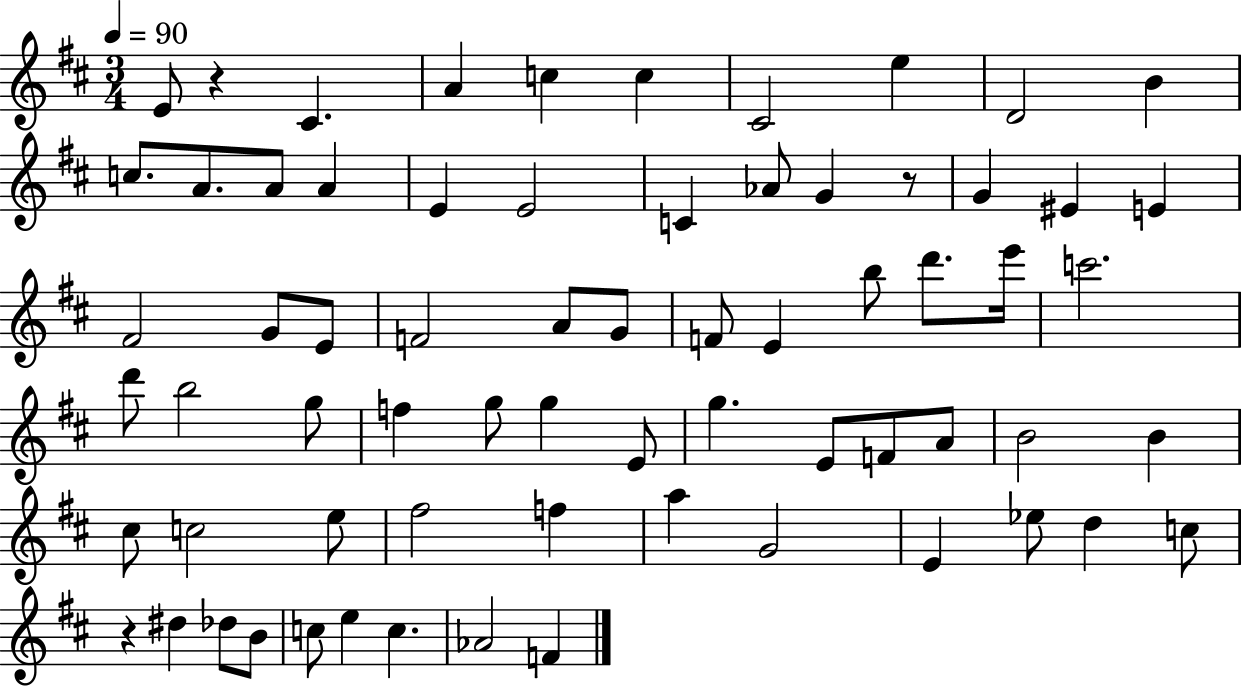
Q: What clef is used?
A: treble